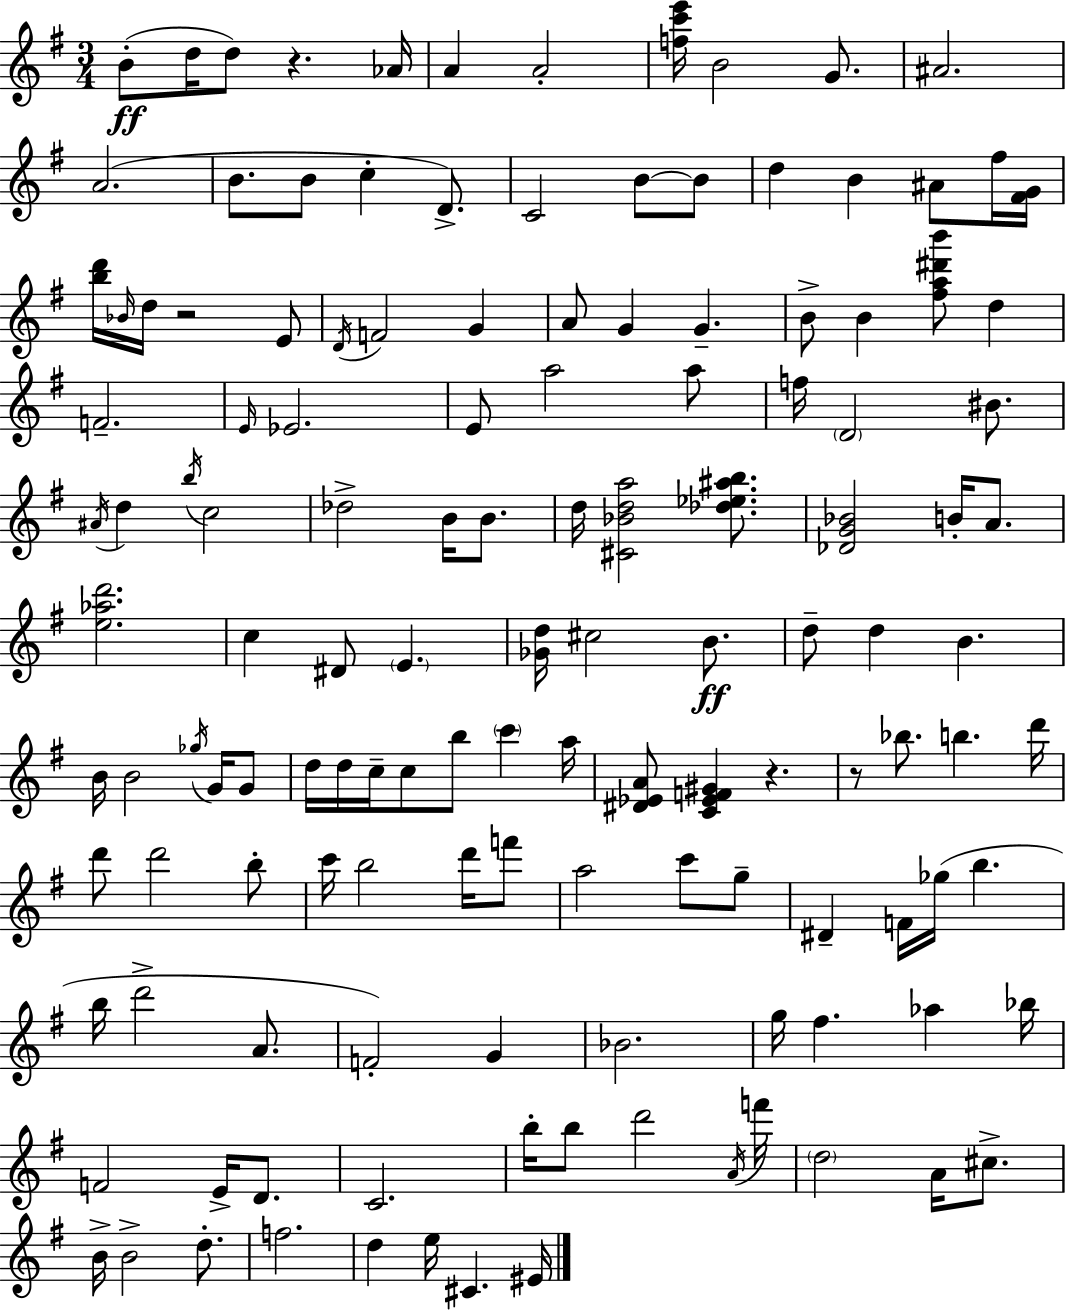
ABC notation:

X:1
T:
M:3/4
L:1/8
K:Em
(!ff!.B d/2 d) z3 _A/2 | A2 .A4 | [=fc'e']/2 B4 G3/2 | ^A6 |
(A6 | B3/2 B .c2 !accent!D3/2) | C4 B- B | d2 B2 ^A f/2 [FG]/2 |
[bd']/2 {_B/2} d/2 z4 E | {/D/2} =F4 G2 | A G2 !tenuto!G3 | !accent!B B2 [fa^d'b'] =d2 |
!tenuto!=F6 | {E/2} _E6 | E a4 a | =f/2 D4 ^B3/2 |
{/^A/2} d2 {/b/2} c4 | !accent!_d4 B/2 B3/2 | d/2 [^C_Bda]4 [_d_e^a=b]3/2 | [_DG_B]4 .=B/2 A3/2 |
[e_ad']6 | c2 ^D E3 | [_Gd]/2 ^c4 !ff!B3/2 | !tenuto!d d2 B3 |
B/2 B4 {/_g/2} =G/2 =G | d/2 d/2 !tenuto!c/2 c b c'2 a/2 | [^D_EA] [C_E=F^G]2 z3 | z _b3/2 =b3 d'/2 |
d' d'4 .b | c'/2 b4 d'/2 =f' | a4 c' !tenuto!g | !tenuto!^D2 =F/2 (_g/2 b3 |
b/2 !accent!d'4 A3/2 | .=F4) G2 | _B6 | g/2 f3 _a2 _b/2 |
=F4 !accent!E/2 D3/2 | C6 | .b/2 b d'4 {/A/2} =f'/2 | d4 A/2 !accent!^c3/2 |
!accent!B/2 !accent!B4 .d3/2 | =f6 | d2 e/2 ^C3 ^E/2 |]